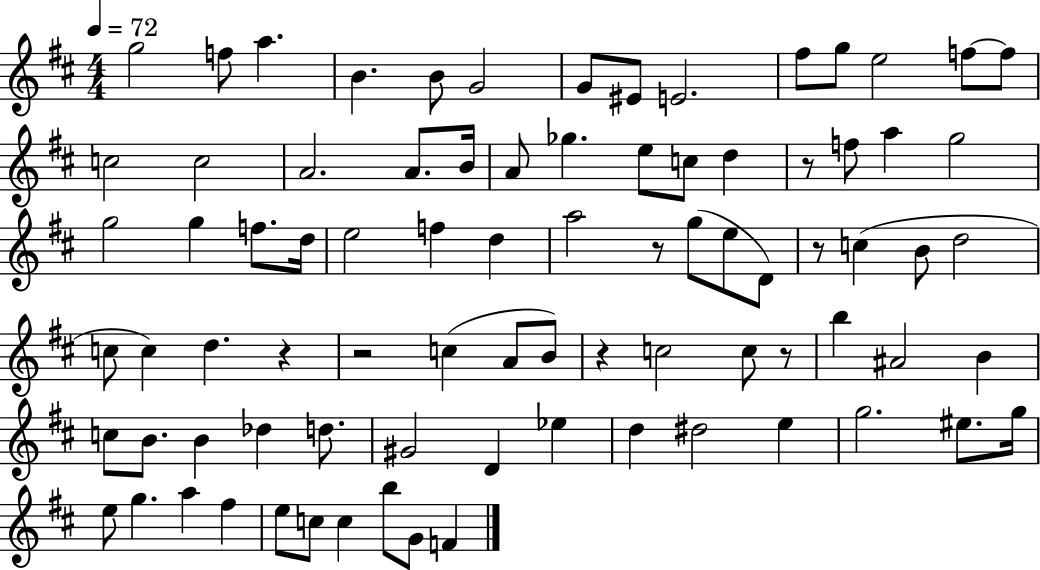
{
  \clef treble
  \numericTimeSignature
  \time 4/4
  \key d \major
  \tempo 4 = 72
  g''2 f''8 a''4. | b'4. b'8 g'2 | g'8 eis'8 e'2. | fis''8 g''8 e''2 f''8~ f''8 | \break c''2 c''2 | a'2. a'8. b'16 | a'8 ges''4. e''8 c''8 d''4 | r8 f''8 a''4 g''2 | \break g''2 g''4 f''8. d''16 | e''2 f''4 d''4 | a''2 r8 g''8( e''8 d'8) | r8 c''4( b'8 d''2 | \break c''8 c''4) d''4. r4 | r2 c''4( a'8 b'8) | r4 c''2 c''8 r8 | b''4 ais'2 b'4 | \break c''8 b'8. b'4 des''4 d''8. | gis'2 d'4 ees''4 | d''4 dis''2 e''4 | g''2. eis''8. g''16 | \break e''8 g''4. a''4 fis''4 | e''8 c''8 c''4 b''8 g'8 f'4 | \bar "|."
}